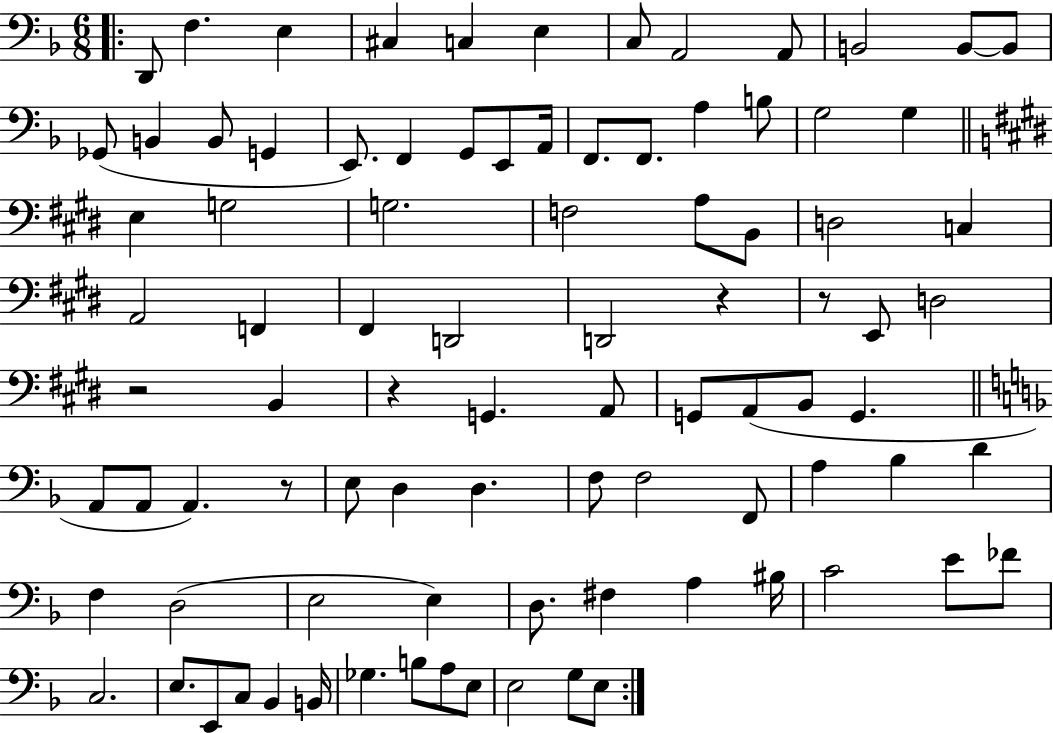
{
  \clef bass
  \numericTimeSignature
  \time 6/8
  \key f \major
  \repeat volta 2 { \bar ".|:" d,8 f4. e4 | cis4 c4 e4 | c8 a,2 a,8 | b,2 b,8~ b,8 | \break ges,8( b,4 b,8 g,4 | e,8.) f,4 g,8 e,8 a,16 | f,8. f,8. a4 b8 | g2 g4 | \break \bar "||" \break \key e \major e4 g2 | g2. | f2 a8 b,8 | d2 c4 | \break a,2 f,4 | fis,4 d,2 | d,2 r4 | r8 e,8 d2 | \break r2 b,4 | r4 g,4. a,8 | g,8 a,8( b,8 g,4. | \bar "||" \break \key d \minor a,8 a,8 a,4.) r8 | e8 d4 d4. | f8 f2 f,8 | a4 bes4 d'4 | \break f4 d2( | e2 e4) | d8. fis4 a4 bis16 | c'2 e'8 fes'8 | \break c2. | e8. e,8 c8 bes,4 b,16 | ges4. b8 a8 e8 | e2 g8 e8 | \break }
}